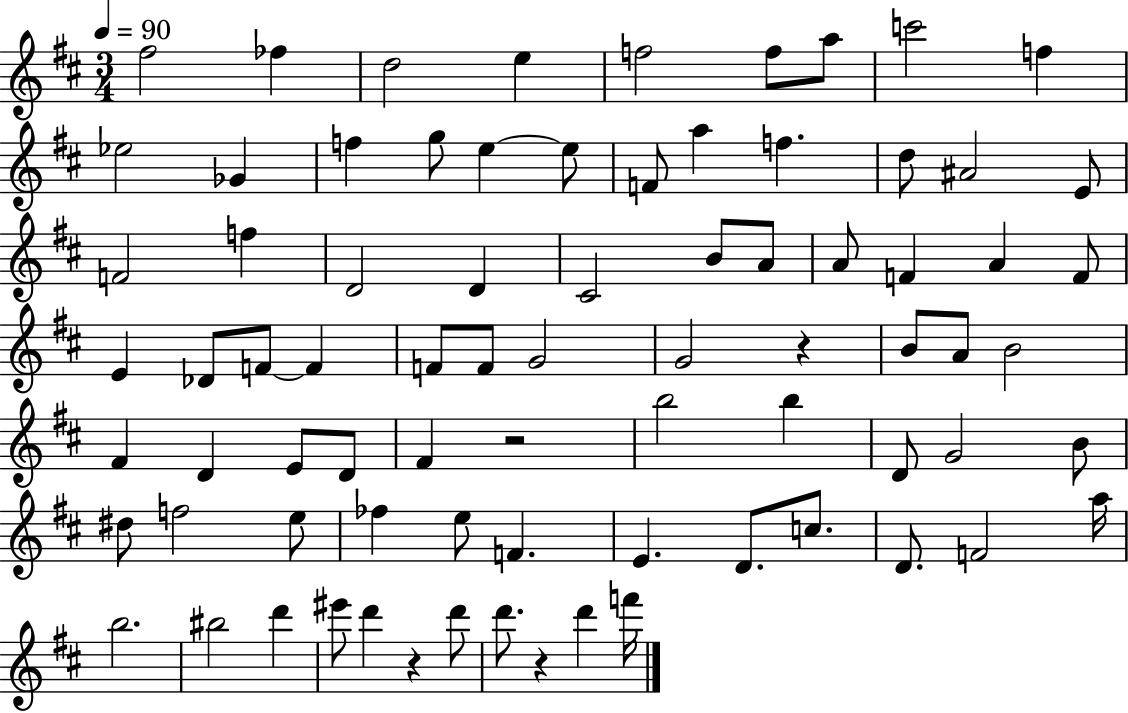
{
  \clef treble
  \numericTimeSignature
  \time 3/4
  \key d \major
  \tempo 4 = 90
  fis''2 fes''4 | d''2 e''4 | f''2 f''8 a''8 | c'''2 f''4 | \break ees''2 ges'4 | f''4 g''8 e''4~ e''8 | f'8 a''4 f''4. | d''8 ais'2 e'8 | \break f'2 f''4 | d'2 d'4 | cis'2 b'8 a'8 | a'8 f'4 a'4 f'8 | \break e'4 des'8 f'8~ f'4 | f'8 f'8 g'2 | g'2 r4 | b'8 a'8 b'2 | \break fis'4 d'4 e'8 d'8 | fis'4 r2 | b''2 b''4 | d'8 g'2 b'8 | \break dis''8 f''2 e''8 | fes''4 e''8 f'4. | e'4. d'8. c''8. | d'8. f'2 a''16 | \break b''2. | bis''2 d'''4 | eis'''8 d'''4 r4 d'''8 | d'''8. r4 d'''4 f'''16 | \break \bar "|."
}